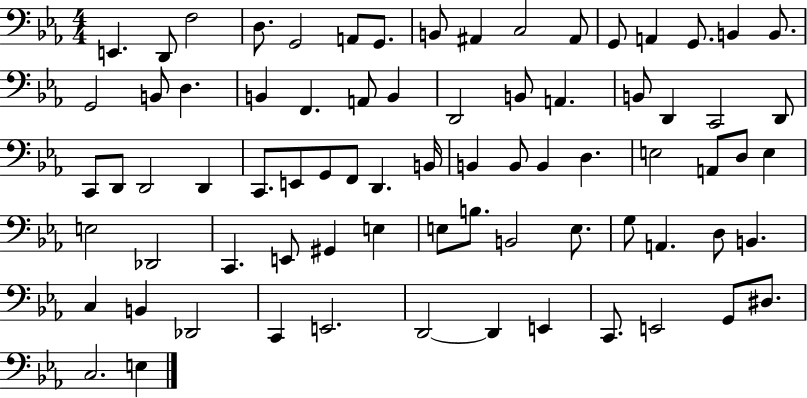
{
  \clef bass
  \numericTimeSignature
  \time 4/4
  \key ees \major
  e,4. d,8 f2 | d8. g,2 a,8 g,8. | b,8 ais,4 c2 ais,8 | g,8 a,4 g,8. b,4 b,8. | \break g,2 b,8 d4. | b,4 f,4. a,8 b,4 | d,2 b,8 a,4. | b,8 d,4 c,2 d,8 | \break c,8 d,8 d,2 d,4 | c,8. e,8 g,8 f,8 d,4. b,16 | b,4 b,8 b,4 d4. | e2 a,8 d8 e4 | \break e2 des,2 | c,4. e,8 gis,4 e4 | e8 b8. b,2 e8. | g8 a,4. d8 b,4. | \break c4 b,4 des,2 | c,4 e,2. | d,2~ d,4 e,4 | c,8. e,2 g,8 dis8. | \break c2. e4 | \bar "|."
}